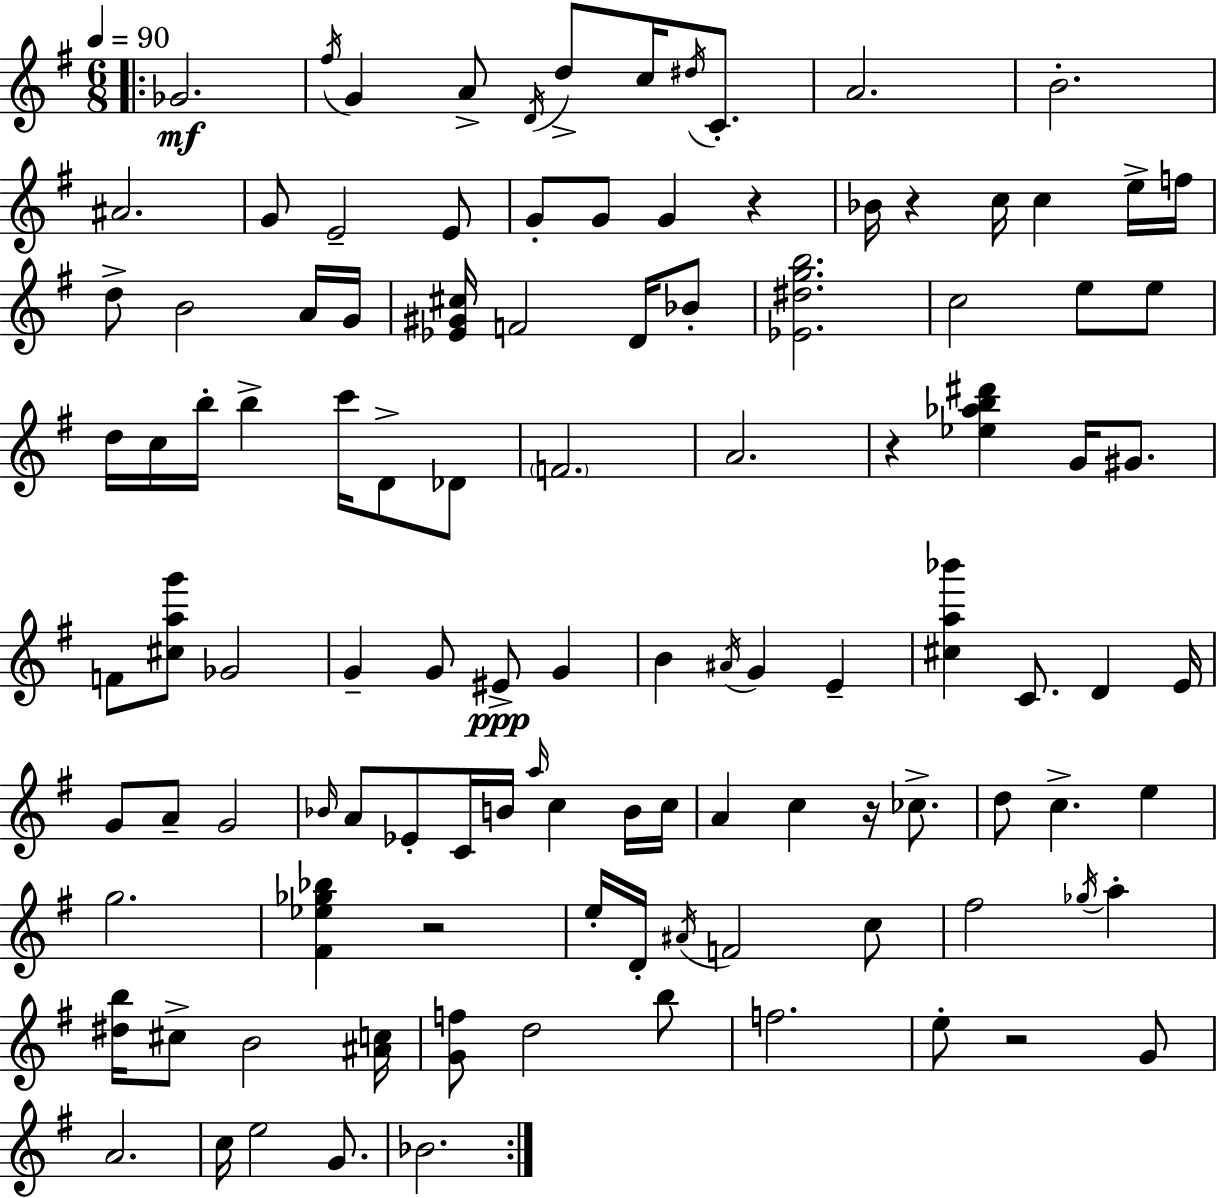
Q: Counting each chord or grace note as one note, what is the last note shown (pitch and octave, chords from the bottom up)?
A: Bb4